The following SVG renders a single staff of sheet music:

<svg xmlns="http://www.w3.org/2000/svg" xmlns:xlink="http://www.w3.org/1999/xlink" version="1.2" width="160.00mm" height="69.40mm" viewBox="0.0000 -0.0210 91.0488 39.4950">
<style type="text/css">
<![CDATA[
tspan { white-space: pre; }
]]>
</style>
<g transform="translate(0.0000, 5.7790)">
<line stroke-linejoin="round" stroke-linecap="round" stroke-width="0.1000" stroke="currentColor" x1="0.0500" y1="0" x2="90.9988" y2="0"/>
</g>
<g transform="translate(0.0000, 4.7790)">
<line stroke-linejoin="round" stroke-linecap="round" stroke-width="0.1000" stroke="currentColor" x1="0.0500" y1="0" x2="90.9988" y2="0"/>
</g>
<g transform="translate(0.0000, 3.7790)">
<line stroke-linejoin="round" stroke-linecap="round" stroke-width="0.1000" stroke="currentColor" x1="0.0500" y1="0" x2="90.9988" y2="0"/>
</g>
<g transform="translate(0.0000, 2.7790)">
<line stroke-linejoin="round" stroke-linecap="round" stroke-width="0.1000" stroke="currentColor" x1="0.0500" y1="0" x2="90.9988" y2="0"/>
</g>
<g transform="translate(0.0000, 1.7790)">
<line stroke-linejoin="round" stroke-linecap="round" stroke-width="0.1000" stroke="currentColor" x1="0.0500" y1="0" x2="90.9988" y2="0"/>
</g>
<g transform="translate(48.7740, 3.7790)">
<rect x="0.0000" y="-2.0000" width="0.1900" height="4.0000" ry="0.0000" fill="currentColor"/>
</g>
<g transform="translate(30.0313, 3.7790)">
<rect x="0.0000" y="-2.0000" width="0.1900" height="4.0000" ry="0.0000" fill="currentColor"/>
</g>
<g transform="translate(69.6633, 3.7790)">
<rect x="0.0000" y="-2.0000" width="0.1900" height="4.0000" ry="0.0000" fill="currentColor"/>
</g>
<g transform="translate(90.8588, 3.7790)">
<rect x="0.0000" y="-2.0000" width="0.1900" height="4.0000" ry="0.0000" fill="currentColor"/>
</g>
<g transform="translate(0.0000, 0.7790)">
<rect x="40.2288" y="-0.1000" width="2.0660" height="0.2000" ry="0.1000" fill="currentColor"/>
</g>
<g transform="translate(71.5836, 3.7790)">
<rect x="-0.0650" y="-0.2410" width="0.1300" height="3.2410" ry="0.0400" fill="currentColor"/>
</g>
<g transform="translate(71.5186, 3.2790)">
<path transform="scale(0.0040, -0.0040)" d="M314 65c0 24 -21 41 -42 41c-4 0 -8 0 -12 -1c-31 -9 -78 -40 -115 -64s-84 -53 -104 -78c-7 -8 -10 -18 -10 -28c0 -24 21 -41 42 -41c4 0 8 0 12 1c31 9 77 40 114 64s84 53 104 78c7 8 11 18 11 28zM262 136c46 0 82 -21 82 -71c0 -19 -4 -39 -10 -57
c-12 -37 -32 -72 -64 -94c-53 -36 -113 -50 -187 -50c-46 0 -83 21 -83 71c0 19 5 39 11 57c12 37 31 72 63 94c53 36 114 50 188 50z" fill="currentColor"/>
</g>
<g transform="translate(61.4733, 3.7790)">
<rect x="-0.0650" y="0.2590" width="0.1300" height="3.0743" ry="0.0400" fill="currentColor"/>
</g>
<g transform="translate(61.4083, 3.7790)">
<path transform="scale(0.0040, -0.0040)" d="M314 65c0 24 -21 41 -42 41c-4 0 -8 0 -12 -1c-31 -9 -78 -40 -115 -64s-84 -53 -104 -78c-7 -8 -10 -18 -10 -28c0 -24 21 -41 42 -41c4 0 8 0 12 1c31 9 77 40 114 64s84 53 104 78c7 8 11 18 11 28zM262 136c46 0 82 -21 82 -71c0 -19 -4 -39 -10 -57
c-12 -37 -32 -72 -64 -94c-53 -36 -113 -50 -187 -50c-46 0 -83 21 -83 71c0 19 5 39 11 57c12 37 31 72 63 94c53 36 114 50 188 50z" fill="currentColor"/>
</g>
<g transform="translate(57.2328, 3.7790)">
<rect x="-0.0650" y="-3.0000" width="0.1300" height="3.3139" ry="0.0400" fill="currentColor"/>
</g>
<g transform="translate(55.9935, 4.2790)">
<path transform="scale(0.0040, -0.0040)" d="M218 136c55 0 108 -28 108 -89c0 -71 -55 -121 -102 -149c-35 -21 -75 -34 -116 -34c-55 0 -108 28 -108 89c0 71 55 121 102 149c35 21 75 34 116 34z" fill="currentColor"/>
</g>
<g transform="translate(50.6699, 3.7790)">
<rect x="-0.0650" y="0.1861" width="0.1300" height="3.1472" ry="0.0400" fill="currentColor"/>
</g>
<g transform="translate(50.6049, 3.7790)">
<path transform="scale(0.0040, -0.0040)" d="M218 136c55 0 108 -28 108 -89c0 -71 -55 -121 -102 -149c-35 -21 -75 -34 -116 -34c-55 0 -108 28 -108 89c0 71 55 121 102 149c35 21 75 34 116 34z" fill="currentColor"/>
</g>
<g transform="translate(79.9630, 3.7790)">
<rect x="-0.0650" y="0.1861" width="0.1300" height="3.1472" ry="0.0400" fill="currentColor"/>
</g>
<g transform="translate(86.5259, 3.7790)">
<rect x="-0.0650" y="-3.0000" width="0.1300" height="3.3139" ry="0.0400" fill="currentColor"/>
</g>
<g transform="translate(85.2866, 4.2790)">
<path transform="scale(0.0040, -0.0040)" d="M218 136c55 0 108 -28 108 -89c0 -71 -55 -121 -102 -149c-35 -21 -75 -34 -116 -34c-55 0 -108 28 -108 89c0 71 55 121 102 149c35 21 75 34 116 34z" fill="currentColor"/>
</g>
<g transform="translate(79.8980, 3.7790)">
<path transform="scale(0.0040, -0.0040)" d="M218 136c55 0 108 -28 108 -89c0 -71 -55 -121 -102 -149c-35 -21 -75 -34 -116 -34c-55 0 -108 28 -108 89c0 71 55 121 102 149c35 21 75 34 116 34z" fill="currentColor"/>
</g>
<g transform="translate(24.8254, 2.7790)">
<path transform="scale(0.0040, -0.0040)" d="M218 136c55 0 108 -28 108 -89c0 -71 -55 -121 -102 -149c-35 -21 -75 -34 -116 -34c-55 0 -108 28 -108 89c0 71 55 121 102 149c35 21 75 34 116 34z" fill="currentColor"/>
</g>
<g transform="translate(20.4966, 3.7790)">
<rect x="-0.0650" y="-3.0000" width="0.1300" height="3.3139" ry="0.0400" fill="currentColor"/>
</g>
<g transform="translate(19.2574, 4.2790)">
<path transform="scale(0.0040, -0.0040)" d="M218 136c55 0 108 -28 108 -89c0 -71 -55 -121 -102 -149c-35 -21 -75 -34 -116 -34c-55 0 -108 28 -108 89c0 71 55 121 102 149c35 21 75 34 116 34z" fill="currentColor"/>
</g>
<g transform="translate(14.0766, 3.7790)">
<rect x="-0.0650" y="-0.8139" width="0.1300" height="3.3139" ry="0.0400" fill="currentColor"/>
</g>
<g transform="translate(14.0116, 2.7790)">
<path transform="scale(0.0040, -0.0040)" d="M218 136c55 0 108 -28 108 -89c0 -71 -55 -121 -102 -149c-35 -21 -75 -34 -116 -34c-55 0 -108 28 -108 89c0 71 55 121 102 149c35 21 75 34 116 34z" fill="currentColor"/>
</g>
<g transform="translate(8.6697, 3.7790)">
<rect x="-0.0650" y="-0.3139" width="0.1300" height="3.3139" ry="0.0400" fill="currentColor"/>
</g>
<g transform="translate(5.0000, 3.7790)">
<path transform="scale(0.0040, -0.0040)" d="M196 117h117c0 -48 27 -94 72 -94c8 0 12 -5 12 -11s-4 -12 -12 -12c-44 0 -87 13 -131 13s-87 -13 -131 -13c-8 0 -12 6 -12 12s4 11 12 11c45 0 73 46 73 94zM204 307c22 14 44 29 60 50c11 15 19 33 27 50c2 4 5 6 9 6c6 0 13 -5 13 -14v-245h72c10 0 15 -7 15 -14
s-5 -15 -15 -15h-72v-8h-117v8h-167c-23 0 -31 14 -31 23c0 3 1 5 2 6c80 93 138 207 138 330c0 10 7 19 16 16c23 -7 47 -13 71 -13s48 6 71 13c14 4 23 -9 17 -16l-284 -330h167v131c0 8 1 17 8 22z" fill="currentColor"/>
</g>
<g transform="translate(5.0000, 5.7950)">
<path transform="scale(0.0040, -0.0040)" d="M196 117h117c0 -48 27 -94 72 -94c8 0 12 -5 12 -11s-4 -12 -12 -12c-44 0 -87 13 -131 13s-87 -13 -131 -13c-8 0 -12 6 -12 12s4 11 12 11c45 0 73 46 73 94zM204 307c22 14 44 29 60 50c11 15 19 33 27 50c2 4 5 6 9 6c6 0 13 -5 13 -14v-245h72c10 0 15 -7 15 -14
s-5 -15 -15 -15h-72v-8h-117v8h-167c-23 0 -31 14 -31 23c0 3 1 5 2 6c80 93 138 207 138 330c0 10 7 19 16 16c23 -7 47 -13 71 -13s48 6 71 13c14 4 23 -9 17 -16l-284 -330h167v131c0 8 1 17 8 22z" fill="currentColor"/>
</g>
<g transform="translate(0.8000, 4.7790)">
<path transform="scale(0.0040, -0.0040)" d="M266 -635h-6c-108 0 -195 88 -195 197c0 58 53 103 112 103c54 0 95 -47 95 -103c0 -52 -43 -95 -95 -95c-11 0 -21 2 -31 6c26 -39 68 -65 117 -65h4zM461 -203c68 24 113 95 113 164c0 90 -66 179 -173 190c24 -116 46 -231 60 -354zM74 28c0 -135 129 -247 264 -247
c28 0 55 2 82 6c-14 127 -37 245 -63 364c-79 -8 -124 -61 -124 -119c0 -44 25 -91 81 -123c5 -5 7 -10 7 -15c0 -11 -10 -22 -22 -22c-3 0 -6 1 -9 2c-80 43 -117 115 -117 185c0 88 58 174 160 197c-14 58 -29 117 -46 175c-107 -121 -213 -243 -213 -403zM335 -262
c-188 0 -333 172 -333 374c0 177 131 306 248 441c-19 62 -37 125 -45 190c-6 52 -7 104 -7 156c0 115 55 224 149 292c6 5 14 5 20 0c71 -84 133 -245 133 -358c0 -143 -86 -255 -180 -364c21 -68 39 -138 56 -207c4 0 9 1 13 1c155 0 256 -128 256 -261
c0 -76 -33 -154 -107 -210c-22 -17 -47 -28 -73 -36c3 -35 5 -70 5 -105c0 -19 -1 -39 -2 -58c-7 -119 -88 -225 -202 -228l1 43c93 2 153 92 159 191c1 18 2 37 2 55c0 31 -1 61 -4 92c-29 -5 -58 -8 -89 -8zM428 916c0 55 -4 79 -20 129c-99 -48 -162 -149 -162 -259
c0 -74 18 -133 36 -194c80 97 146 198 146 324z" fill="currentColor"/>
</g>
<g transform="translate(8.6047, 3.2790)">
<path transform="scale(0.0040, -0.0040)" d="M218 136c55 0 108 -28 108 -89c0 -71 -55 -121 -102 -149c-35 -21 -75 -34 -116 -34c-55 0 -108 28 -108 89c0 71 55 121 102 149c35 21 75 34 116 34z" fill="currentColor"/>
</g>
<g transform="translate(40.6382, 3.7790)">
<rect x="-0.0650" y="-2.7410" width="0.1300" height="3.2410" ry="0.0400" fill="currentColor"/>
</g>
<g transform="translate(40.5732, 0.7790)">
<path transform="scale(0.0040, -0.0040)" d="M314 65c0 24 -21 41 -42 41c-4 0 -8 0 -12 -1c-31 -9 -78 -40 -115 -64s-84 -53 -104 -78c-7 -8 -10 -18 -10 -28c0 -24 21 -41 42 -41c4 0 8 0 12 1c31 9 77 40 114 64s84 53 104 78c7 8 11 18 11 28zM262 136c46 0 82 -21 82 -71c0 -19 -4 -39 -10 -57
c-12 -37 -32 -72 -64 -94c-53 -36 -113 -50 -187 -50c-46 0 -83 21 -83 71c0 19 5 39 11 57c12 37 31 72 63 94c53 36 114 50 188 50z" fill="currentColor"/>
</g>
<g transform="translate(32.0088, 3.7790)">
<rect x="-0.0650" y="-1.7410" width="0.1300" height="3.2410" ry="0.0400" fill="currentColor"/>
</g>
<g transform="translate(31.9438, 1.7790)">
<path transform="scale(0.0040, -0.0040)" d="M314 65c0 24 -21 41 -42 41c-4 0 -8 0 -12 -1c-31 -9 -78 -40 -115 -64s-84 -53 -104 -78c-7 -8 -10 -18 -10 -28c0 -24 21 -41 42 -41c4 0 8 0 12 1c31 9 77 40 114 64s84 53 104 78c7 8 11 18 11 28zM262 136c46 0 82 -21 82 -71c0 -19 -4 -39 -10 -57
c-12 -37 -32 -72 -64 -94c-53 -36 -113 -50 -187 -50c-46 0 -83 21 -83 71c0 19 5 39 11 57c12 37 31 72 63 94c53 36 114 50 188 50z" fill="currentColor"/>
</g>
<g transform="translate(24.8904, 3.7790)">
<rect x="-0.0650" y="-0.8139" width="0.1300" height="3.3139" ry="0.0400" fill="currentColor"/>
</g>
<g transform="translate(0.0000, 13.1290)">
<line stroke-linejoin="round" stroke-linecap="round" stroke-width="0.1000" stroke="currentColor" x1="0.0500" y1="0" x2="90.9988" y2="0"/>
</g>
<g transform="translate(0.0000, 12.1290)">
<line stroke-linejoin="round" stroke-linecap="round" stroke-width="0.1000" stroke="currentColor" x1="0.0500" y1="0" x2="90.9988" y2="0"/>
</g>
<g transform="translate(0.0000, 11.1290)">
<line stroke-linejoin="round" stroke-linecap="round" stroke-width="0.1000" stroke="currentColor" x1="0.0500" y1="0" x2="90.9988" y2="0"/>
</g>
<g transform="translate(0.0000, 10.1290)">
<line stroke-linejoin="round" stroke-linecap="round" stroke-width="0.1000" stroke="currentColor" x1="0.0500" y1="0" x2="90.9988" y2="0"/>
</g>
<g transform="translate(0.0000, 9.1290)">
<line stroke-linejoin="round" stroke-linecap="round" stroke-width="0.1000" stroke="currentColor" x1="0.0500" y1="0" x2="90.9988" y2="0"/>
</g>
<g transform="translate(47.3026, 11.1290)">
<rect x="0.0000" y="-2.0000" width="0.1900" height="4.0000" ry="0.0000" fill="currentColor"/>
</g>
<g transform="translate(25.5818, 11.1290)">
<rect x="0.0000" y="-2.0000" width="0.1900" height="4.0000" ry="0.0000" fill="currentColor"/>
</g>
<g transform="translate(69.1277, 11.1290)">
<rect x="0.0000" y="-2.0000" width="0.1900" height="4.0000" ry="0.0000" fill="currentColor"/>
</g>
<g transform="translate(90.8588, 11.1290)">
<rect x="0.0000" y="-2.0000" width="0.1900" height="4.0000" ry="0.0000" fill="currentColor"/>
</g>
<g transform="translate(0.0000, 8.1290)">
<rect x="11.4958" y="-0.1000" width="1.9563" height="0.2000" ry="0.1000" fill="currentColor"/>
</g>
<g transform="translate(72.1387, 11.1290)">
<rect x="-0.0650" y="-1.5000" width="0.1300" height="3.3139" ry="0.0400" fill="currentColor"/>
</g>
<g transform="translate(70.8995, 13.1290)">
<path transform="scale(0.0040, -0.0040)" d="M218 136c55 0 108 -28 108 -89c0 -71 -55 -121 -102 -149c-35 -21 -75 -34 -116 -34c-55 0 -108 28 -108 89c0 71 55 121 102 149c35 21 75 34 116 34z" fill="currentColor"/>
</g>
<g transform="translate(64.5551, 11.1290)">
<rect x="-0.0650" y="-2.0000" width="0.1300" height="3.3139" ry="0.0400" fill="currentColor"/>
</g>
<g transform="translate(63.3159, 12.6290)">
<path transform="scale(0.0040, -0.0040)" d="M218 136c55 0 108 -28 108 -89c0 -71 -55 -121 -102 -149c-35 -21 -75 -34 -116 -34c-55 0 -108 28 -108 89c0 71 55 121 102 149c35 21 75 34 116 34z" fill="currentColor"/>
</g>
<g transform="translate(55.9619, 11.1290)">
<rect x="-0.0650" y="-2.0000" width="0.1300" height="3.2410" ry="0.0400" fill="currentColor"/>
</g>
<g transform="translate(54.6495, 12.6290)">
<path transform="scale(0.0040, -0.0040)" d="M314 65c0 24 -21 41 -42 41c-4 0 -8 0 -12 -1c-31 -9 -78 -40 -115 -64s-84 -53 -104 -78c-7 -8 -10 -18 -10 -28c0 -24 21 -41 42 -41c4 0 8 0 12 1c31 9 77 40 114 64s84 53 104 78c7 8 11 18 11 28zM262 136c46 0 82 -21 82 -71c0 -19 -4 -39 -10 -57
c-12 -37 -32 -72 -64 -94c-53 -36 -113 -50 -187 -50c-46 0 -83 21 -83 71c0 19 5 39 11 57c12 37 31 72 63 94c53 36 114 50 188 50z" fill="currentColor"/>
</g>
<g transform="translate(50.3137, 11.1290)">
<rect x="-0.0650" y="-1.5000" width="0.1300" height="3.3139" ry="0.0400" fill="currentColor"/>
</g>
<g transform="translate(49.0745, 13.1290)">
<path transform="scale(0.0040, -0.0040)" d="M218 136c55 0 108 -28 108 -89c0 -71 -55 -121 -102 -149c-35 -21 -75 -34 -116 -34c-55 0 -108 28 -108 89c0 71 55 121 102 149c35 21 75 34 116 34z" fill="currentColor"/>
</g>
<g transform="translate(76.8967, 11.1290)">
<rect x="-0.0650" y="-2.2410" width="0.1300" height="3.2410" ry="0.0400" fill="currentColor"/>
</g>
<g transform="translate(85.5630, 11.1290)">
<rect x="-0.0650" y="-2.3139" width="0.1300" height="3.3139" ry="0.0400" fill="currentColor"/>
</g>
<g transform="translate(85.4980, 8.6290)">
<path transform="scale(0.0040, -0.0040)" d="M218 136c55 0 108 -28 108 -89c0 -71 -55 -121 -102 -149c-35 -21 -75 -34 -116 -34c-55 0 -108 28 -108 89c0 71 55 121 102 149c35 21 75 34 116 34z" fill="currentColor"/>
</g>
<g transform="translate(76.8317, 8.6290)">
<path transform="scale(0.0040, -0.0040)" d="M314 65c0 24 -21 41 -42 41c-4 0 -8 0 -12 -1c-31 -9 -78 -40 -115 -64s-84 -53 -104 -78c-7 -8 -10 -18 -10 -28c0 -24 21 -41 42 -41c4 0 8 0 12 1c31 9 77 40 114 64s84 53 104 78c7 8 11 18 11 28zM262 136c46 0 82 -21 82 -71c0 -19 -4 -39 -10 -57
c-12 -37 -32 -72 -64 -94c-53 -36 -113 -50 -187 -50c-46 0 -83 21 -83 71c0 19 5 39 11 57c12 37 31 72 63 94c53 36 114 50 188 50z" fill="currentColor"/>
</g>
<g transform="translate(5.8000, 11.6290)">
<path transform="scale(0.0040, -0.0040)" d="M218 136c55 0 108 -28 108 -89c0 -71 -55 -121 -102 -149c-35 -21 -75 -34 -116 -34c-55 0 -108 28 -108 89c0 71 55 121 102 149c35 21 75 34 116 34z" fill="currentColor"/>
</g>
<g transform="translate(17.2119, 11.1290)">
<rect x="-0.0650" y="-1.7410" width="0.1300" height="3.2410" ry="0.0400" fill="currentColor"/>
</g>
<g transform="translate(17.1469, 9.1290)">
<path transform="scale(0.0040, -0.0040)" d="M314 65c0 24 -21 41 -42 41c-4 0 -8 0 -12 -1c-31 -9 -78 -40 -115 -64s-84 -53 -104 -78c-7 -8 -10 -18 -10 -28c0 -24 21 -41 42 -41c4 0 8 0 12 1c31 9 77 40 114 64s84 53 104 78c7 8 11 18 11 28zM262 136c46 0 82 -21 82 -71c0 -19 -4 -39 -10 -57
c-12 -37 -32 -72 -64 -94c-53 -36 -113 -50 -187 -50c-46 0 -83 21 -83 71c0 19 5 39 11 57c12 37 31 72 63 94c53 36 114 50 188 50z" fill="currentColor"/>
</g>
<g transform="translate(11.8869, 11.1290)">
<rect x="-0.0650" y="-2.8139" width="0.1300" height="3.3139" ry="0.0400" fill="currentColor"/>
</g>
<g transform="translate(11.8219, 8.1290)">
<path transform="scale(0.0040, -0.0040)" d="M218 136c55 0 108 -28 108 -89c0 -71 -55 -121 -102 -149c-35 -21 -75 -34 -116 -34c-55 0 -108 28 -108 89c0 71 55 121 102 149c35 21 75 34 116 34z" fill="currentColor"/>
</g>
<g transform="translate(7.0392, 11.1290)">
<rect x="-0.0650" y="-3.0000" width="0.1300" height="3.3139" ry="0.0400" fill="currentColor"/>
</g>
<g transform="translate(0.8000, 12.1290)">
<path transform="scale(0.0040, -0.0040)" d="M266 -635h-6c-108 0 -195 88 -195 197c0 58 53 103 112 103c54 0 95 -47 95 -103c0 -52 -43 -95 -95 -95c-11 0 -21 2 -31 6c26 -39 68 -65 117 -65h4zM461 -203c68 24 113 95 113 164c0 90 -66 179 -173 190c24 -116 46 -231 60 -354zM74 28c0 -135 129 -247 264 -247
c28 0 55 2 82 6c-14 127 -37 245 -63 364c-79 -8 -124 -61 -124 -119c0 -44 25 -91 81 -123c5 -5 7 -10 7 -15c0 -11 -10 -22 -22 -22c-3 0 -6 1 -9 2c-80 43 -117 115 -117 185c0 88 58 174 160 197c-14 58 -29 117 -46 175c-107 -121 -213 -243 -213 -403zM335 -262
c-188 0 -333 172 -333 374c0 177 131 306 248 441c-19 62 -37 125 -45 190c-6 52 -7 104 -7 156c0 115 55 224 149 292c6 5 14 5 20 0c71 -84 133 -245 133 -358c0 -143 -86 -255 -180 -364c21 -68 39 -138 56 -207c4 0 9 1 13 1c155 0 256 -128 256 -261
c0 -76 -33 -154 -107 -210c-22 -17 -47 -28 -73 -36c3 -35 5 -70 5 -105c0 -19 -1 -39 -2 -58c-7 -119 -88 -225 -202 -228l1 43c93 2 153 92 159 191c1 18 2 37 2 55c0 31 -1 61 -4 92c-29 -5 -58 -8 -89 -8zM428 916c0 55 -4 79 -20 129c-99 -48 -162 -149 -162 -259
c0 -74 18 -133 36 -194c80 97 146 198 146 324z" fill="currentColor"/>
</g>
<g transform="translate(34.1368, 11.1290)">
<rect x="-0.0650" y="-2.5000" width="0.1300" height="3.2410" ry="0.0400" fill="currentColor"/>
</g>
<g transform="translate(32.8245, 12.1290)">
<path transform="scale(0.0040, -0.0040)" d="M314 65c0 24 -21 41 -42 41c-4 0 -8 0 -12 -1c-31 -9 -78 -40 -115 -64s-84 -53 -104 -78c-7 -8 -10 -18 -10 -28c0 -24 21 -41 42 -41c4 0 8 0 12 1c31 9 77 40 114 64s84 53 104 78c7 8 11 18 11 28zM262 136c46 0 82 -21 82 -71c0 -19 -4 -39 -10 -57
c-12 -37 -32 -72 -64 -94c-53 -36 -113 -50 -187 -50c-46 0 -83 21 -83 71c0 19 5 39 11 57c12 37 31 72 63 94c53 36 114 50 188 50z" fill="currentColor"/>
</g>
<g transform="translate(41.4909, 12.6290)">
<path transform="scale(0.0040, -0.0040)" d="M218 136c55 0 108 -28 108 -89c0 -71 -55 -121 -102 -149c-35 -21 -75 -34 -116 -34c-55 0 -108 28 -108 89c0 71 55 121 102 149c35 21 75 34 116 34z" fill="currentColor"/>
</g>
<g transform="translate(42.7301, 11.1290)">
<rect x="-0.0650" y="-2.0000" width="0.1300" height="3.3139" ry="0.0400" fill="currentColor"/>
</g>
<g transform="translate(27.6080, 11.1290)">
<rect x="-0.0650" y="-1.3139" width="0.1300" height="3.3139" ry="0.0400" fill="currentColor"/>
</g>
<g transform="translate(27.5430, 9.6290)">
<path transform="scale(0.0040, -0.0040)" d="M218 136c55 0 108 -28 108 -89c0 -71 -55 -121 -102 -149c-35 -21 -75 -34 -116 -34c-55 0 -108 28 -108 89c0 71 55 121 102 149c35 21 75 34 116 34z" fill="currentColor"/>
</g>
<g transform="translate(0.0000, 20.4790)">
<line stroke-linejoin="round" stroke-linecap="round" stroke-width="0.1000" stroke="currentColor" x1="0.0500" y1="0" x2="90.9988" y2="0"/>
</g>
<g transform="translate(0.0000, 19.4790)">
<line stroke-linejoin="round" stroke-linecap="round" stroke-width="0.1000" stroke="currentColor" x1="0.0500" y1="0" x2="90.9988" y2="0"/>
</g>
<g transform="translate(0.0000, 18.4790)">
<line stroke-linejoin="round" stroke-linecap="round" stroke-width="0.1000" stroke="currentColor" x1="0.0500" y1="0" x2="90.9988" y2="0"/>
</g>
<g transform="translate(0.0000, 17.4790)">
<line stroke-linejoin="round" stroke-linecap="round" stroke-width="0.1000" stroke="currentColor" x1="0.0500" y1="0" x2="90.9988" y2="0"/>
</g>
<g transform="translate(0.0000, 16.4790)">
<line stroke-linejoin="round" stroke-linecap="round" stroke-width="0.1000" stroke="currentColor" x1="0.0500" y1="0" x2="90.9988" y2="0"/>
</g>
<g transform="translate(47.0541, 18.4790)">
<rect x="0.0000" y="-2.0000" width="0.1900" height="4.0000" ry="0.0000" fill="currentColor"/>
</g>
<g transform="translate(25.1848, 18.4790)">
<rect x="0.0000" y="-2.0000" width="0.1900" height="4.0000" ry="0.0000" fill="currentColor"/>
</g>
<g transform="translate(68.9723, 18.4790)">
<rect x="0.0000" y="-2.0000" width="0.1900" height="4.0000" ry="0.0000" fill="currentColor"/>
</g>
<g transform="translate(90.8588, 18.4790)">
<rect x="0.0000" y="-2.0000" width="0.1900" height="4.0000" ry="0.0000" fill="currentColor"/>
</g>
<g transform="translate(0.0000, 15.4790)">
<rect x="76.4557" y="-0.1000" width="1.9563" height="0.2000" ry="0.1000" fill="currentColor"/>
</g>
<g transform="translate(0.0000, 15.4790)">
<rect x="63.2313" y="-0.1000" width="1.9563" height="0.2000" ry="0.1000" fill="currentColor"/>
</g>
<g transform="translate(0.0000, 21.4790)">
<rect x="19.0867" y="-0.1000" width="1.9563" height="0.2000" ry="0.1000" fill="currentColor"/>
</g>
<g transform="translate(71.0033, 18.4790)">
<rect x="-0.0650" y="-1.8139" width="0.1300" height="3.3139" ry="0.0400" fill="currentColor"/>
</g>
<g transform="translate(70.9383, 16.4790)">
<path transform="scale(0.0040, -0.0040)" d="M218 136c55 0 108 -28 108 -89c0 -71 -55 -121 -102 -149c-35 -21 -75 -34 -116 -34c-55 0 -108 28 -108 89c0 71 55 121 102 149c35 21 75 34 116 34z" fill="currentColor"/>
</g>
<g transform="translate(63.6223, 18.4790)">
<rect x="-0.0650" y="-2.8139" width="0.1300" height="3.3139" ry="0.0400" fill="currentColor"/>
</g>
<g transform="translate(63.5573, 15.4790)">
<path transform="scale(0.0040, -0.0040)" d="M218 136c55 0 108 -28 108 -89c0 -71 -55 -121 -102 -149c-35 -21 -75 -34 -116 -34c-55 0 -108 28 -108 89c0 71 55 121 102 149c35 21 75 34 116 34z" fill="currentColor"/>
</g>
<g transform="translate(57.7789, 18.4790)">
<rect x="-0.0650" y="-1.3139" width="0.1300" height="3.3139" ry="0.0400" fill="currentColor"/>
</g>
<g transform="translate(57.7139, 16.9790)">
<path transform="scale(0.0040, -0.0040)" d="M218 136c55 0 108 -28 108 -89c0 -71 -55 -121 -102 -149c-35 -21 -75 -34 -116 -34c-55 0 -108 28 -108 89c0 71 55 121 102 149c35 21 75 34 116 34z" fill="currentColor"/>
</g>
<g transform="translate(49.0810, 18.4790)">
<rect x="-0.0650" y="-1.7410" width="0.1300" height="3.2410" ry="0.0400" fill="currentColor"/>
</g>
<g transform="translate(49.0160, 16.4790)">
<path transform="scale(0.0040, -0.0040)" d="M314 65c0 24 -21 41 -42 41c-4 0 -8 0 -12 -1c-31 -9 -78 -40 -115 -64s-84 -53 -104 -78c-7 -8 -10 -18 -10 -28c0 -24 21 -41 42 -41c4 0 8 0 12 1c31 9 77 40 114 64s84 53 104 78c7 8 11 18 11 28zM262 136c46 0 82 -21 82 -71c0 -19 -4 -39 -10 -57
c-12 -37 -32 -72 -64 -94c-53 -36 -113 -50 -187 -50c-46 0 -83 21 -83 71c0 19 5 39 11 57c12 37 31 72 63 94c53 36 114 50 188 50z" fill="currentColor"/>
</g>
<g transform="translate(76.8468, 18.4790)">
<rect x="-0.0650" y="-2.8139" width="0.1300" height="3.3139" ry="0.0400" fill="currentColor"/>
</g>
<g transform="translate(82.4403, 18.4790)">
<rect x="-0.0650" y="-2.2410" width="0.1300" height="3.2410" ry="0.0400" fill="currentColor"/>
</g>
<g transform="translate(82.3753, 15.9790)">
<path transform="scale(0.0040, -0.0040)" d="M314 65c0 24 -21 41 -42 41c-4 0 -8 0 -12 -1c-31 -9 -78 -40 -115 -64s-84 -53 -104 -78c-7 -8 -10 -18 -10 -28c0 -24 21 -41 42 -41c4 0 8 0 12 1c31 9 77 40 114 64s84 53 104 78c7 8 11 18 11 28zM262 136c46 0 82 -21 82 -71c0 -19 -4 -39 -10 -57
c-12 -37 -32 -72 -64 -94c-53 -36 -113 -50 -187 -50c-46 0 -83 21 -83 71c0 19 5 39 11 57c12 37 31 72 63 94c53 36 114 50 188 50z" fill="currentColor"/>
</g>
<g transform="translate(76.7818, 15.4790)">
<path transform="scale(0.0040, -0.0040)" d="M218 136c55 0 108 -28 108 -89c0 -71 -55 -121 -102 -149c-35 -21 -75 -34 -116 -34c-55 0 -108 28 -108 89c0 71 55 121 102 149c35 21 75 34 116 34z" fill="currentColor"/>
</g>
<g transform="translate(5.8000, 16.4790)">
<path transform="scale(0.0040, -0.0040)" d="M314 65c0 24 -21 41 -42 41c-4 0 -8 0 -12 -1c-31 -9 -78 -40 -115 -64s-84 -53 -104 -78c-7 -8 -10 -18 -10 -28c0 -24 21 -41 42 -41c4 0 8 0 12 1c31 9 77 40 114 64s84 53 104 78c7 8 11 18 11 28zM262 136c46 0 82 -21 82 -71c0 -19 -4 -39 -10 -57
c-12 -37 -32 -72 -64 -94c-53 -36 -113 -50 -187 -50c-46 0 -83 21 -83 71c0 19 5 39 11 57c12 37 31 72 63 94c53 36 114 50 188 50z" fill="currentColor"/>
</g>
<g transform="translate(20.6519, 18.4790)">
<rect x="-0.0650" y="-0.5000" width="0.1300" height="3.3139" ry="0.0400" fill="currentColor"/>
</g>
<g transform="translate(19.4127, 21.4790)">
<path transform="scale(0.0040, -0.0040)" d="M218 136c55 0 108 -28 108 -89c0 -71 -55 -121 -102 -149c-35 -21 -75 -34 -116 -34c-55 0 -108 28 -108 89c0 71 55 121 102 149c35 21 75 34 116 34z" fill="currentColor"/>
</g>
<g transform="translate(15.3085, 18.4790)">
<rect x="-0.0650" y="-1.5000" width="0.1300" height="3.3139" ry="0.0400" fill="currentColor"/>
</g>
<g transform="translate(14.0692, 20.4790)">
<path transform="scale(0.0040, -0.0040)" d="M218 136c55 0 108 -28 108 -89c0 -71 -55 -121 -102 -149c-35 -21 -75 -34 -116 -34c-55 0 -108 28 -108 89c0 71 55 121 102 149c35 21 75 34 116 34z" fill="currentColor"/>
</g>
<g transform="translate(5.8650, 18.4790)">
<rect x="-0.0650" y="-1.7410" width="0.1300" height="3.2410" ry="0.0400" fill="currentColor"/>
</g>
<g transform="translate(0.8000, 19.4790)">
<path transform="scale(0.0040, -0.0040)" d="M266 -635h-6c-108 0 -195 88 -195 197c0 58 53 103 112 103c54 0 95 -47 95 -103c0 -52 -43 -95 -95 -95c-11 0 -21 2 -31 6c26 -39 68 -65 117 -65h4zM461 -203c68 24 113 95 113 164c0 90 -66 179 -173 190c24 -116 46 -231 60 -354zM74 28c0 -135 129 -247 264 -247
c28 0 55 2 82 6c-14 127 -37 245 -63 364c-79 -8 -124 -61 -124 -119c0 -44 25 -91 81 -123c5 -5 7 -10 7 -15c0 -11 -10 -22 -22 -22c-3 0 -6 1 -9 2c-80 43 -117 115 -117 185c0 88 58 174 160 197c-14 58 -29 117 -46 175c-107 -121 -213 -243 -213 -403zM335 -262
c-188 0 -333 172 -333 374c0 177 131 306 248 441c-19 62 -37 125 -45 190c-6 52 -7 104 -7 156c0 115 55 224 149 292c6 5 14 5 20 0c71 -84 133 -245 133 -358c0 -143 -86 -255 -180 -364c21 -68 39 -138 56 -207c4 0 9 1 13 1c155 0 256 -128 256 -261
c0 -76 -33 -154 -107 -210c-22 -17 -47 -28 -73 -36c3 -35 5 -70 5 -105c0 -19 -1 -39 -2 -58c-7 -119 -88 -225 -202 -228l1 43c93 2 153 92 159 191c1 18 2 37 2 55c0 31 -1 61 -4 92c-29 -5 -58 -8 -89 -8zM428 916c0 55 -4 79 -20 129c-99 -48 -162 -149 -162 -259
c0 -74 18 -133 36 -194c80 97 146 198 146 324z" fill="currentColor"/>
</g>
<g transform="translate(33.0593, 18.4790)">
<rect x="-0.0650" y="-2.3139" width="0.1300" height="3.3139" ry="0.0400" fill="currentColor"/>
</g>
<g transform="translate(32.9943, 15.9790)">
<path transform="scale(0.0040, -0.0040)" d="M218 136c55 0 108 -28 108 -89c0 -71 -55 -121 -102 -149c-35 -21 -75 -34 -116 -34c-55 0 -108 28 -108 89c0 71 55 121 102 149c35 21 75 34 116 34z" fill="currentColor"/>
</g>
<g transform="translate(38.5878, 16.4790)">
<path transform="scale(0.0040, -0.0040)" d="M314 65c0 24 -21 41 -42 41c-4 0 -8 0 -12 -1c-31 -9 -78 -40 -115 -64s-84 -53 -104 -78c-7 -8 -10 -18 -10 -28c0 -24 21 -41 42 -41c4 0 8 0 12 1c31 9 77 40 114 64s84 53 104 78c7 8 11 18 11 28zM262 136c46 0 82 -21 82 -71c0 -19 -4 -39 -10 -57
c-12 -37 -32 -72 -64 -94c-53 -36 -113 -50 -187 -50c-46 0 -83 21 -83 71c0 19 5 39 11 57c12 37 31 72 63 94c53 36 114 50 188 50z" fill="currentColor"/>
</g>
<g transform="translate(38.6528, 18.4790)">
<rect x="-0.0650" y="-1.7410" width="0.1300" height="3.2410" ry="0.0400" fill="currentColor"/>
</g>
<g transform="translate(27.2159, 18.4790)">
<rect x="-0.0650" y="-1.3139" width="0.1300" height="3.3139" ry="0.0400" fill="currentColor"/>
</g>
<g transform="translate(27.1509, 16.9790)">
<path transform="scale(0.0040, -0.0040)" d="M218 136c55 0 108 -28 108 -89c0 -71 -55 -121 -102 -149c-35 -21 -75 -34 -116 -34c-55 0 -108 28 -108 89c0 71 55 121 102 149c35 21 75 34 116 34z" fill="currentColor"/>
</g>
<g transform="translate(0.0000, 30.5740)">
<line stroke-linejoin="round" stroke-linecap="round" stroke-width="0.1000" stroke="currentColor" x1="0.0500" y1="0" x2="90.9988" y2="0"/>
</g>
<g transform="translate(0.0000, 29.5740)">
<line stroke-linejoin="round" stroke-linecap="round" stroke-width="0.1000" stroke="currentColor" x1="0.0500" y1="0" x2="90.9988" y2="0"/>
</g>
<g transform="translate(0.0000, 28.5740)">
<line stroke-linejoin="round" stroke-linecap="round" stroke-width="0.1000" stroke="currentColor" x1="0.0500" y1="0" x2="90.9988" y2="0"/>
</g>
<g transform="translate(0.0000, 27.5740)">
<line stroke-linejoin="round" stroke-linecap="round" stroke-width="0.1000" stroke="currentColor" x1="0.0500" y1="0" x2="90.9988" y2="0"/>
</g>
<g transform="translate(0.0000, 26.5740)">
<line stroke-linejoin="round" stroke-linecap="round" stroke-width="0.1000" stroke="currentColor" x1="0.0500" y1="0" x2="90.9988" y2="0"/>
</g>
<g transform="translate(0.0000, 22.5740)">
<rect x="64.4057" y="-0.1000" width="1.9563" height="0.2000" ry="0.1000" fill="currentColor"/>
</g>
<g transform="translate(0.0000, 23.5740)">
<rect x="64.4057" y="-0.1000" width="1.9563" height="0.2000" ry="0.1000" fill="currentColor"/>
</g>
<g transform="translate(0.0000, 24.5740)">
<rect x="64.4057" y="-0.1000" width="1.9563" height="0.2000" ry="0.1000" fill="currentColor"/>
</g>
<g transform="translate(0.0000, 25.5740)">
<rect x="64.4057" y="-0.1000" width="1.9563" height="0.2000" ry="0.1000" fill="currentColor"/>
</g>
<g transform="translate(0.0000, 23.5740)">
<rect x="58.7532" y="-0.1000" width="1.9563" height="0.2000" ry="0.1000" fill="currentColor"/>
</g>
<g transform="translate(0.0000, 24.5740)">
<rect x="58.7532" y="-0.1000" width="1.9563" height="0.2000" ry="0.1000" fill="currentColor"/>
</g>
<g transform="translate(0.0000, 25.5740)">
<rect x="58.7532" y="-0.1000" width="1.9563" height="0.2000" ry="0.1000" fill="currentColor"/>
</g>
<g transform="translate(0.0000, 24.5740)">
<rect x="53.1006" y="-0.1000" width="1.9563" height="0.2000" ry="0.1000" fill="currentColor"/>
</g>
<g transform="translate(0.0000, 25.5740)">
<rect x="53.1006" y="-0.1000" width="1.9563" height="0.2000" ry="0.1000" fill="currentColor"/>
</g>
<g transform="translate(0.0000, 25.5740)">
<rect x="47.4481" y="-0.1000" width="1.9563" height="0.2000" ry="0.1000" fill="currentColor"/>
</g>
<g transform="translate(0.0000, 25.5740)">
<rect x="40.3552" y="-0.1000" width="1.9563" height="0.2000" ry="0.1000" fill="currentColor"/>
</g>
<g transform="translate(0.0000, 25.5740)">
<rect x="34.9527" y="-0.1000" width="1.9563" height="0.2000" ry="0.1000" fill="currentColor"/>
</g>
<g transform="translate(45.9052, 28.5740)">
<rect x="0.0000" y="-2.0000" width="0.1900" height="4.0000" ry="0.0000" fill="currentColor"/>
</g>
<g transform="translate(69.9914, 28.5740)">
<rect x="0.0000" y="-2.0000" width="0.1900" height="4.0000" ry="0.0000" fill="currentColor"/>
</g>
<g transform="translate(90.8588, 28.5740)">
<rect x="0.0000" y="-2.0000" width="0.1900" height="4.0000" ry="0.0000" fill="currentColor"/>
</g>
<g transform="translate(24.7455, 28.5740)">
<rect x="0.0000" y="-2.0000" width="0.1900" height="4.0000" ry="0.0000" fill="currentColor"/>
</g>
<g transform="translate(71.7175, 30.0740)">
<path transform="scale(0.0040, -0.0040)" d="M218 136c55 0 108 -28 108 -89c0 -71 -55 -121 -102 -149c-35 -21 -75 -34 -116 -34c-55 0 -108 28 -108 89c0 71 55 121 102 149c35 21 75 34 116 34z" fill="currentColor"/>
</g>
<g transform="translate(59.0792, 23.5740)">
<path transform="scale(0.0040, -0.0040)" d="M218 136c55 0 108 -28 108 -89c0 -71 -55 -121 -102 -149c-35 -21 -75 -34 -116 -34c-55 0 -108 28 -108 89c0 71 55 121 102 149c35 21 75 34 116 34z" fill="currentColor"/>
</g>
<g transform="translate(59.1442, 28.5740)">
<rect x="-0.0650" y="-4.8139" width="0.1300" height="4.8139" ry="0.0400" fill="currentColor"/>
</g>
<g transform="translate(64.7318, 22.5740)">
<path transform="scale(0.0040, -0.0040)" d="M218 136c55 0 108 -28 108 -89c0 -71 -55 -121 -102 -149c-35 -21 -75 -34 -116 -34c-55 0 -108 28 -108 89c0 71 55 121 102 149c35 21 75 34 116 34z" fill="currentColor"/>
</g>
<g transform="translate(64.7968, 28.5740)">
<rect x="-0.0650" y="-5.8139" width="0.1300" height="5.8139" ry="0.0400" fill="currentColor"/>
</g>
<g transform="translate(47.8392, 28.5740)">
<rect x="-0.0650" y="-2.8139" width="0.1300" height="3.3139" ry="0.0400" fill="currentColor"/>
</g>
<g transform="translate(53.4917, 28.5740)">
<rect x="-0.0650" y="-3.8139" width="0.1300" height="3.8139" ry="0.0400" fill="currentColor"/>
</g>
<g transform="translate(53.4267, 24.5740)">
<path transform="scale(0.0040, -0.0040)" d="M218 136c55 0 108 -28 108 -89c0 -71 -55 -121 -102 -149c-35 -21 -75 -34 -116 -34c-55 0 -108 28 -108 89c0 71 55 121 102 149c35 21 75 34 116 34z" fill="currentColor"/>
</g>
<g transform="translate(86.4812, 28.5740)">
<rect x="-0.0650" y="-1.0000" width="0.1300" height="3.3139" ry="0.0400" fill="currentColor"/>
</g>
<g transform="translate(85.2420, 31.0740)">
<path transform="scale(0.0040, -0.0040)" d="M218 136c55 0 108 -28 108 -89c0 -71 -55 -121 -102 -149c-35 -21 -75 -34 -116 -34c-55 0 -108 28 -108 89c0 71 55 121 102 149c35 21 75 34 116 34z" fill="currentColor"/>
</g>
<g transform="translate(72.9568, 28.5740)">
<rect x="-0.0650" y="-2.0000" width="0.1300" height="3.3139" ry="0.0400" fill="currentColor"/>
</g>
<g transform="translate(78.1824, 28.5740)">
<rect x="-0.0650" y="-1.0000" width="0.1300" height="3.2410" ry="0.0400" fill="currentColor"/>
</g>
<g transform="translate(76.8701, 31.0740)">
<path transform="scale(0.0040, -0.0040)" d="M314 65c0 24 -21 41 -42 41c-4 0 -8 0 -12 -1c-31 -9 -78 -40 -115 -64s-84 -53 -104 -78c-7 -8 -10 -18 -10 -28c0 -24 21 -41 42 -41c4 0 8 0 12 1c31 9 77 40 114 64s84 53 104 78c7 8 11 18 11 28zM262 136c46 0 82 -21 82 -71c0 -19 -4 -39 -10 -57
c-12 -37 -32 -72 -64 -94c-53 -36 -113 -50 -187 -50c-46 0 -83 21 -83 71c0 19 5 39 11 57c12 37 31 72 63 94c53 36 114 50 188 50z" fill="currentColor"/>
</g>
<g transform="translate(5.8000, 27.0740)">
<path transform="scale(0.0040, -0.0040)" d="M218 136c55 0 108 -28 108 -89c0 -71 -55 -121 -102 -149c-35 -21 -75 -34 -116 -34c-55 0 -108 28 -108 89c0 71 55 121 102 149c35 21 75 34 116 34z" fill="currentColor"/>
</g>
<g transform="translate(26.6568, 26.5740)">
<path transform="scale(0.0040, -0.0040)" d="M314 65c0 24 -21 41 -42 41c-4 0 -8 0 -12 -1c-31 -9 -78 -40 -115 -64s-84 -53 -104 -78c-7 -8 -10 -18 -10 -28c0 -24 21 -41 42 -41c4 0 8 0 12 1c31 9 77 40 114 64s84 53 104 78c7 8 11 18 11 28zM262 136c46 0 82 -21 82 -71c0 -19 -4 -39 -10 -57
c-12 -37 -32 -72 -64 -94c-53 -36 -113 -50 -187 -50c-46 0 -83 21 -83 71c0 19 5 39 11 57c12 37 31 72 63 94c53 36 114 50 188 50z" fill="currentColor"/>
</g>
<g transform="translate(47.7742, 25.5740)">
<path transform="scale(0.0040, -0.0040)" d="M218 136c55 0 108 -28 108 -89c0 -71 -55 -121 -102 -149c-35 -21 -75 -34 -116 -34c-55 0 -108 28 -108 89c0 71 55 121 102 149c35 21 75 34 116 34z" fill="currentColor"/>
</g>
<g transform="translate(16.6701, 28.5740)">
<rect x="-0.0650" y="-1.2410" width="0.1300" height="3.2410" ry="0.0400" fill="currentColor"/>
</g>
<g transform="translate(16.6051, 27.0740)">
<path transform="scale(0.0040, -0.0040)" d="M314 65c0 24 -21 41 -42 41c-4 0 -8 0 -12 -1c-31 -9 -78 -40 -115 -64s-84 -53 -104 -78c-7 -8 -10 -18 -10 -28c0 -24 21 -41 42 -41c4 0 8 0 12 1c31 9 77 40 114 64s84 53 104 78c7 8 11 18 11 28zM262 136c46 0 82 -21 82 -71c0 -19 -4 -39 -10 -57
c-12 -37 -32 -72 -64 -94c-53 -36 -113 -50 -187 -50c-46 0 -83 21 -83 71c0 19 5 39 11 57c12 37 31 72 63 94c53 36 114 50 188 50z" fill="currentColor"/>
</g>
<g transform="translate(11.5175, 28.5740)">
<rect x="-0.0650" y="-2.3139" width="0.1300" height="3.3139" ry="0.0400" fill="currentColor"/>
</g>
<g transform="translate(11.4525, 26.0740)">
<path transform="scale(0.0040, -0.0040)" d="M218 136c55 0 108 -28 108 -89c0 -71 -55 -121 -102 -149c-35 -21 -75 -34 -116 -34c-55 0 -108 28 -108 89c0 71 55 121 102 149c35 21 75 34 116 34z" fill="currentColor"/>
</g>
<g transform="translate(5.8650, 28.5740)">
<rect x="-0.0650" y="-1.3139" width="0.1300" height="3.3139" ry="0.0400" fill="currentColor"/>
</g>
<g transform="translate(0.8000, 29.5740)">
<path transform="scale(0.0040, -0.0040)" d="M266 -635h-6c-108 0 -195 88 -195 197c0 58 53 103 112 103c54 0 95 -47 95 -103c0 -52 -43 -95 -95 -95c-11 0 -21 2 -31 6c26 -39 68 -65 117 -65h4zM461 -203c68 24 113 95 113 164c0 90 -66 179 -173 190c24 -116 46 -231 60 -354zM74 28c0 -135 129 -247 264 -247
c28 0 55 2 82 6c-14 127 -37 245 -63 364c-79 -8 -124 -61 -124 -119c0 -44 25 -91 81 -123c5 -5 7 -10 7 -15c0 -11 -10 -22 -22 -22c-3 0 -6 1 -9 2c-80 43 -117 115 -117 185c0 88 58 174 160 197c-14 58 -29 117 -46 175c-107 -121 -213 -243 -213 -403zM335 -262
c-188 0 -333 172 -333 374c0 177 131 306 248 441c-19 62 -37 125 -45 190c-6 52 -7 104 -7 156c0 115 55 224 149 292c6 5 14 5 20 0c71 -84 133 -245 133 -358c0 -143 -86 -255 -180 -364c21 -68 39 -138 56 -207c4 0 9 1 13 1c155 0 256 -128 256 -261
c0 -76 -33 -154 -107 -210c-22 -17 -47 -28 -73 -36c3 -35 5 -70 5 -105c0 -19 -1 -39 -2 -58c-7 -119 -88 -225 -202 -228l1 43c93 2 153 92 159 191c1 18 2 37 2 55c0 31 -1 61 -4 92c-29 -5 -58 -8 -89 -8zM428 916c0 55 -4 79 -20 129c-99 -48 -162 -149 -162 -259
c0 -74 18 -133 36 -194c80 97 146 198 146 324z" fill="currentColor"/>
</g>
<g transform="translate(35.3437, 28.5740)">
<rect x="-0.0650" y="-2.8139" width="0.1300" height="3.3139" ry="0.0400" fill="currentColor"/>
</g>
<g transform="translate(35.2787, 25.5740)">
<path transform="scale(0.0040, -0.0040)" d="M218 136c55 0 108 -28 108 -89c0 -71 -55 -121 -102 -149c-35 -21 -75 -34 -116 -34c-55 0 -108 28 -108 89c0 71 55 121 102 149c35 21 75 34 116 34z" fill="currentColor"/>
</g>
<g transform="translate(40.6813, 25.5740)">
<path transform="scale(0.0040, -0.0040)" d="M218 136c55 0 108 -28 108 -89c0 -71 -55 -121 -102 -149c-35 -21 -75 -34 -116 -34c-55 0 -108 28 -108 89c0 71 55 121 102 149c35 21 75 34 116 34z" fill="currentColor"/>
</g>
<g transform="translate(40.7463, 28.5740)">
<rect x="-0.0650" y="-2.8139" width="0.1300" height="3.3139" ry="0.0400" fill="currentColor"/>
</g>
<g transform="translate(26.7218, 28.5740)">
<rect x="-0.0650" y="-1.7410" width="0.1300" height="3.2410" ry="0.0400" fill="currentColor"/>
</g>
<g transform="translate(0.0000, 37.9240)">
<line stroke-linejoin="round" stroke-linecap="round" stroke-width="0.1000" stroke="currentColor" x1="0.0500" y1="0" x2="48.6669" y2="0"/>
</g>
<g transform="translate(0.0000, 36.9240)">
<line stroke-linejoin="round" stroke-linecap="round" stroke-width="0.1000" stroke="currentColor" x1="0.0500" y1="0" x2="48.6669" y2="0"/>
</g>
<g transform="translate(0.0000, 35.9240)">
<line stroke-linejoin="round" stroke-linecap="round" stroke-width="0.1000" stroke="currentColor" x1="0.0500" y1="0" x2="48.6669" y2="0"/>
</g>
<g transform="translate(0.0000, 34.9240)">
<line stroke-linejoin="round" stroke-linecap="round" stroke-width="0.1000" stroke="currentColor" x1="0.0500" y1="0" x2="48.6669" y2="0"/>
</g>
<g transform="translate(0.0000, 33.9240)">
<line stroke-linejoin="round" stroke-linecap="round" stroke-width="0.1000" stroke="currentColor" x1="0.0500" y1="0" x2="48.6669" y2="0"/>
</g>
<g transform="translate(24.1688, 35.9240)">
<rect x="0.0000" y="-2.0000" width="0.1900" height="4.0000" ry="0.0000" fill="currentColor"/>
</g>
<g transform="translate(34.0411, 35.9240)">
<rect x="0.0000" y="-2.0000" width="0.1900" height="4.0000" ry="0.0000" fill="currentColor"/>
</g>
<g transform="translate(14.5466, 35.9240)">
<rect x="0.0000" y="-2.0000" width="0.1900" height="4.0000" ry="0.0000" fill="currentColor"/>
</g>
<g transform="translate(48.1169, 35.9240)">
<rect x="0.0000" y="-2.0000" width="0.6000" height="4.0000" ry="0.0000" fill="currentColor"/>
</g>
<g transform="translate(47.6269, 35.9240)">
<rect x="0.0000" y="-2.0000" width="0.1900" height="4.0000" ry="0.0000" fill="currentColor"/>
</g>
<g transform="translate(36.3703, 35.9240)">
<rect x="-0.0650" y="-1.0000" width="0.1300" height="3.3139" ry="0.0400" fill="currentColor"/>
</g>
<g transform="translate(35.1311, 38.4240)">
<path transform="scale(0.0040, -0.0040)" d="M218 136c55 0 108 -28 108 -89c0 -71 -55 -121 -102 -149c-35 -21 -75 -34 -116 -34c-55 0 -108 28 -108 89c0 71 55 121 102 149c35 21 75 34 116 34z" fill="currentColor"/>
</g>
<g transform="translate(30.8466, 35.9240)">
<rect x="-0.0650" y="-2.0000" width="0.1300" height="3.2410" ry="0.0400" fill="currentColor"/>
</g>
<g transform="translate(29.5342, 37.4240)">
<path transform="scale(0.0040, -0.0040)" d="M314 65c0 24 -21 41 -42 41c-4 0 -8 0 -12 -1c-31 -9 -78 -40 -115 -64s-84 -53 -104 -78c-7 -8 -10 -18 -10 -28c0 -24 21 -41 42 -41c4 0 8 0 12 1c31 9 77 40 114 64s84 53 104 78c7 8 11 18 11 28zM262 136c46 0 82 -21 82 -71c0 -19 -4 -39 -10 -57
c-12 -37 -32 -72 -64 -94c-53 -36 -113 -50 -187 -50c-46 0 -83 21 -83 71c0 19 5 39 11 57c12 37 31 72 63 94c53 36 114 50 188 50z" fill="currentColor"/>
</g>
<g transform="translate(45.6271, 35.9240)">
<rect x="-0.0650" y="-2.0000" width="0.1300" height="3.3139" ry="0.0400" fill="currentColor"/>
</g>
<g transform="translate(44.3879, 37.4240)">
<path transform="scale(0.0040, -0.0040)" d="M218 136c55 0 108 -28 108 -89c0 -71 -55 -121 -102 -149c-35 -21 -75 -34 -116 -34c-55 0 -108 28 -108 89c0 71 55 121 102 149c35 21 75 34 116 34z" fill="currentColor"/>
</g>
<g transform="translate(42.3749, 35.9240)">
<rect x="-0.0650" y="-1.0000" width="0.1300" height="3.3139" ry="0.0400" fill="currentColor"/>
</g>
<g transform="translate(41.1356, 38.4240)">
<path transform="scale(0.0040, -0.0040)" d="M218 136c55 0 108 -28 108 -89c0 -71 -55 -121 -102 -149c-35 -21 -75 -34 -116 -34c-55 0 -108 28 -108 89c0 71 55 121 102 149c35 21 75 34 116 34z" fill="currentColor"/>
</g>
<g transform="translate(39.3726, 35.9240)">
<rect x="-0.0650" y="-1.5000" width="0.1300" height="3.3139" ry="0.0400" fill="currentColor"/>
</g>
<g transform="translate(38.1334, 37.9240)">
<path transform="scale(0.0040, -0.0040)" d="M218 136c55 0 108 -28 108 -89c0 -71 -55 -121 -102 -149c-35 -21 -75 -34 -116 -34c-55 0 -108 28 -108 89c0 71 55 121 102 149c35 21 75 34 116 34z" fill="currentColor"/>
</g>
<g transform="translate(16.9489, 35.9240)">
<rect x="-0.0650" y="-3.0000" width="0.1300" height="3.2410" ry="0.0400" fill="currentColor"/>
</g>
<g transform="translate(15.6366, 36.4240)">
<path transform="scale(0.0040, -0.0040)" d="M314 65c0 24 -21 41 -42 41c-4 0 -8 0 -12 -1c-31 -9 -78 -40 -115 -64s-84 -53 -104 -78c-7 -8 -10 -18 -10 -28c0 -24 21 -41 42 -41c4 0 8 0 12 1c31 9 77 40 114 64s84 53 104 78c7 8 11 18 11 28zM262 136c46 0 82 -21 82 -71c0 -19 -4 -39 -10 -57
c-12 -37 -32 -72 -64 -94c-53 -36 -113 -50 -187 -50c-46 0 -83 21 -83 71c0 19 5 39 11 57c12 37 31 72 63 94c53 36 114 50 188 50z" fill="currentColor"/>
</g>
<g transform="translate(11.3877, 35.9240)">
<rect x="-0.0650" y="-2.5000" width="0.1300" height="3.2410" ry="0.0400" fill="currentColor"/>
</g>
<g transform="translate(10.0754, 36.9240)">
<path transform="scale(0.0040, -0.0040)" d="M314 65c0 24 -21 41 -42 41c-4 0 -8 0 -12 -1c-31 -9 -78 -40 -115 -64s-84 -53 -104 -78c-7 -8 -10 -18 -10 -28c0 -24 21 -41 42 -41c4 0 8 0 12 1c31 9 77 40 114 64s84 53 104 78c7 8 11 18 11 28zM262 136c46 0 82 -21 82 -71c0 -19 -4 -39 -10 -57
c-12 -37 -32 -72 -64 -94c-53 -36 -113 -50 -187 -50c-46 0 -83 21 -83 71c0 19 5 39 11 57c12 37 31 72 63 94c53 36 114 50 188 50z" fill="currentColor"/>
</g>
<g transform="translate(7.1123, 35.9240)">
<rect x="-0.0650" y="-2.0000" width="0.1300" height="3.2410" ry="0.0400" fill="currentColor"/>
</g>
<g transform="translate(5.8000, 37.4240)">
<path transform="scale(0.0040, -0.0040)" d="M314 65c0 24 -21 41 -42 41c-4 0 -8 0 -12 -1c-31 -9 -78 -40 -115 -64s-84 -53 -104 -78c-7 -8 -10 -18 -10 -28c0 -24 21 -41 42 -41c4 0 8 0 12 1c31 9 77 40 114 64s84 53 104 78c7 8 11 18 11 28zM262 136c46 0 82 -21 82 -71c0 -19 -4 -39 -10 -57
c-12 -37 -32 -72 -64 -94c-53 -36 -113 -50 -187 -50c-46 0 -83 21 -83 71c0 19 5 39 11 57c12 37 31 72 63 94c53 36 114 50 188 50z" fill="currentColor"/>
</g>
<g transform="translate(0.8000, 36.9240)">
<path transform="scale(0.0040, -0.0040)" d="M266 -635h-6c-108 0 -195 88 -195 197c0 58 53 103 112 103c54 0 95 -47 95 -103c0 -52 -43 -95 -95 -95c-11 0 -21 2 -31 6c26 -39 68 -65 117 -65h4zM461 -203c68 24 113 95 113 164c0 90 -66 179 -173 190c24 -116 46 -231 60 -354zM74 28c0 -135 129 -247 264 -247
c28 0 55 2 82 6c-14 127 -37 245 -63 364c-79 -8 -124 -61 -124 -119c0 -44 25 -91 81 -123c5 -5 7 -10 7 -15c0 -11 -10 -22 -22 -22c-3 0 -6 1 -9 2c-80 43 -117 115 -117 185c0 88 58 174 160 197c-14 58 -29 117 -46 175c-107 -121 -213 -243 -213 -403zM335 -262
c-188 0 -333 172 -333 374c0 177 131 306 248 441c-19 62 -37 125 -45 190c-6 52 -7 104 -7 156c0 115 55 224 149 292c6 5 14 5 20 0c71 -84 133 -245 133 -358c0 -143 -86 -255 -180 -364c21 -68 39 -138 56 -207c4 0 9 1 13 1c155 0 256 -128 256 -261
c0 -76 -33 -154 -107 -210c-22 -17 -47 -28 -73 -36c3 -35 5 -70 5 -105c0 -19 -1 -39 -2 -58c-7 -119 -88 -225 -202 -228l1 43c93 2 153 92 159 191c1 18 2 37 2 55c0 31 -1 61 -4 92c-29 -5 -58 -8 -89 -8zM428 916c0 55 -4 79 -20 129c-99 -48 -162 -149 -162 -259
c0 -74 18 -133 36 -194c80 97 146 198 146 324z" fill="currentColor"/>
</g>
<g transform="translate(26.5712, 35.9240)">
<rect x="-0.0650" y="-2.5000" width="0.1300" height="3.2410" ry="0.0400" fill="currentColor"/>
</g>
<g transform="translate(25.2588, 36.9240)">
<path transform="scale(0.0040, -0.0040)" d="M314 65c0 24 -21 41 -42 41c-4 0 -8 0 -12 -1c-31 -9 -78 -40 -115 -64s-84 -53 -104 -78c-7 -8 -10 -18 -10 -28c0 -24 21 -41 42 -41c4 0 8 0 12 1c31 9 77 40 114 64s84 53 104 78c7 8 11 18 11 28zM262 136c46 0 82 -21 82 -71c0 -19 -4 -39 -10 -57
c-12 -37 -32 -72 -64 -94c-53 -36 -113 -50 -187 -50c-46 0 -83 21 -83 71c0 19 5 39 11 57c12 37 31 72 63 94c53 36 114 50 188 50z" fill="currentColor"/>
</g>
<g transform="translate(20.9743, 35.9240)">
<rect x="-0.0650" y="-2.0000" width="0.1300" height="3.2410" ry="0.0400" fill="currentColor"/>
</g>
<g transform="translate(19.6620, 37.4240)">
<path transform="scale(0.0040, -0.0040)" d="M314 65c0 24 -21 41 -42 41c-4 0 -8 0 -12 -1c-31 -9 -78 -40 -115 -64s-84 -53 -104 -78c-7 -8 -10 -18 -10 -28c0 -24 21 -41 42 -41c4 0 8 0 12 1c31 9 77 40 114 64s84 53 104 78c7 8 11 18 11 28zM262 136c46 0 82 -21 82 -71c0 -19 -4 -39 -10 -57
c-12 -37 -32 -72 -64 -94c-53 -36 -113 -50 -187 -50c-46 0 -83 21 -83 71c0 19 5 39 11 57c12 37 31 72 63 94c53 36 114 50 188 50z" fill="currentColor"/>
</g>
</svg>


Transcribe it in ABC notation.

X:1
T:
M:4/4
L:1/8
K:C
c2 d2 A2 d2 | f4 a4 | B2 A2 B4 | c4 B2 A2 |
A2 a2 f4 | e2 G4 F2 | E2 F4 F2 | E2 g4 g2 |
f4 E2 C2 | e2 g2 f4 | f4 e2 a2 | f2 a2 g4 |
e2 g2 e4 | f4 a2 a2 | a2 c'2 e'2 g'2 | F2 D4 D2 |
F4 G4 | A4 F4 | G4 F4 | D2 E2 D2 F2 |]